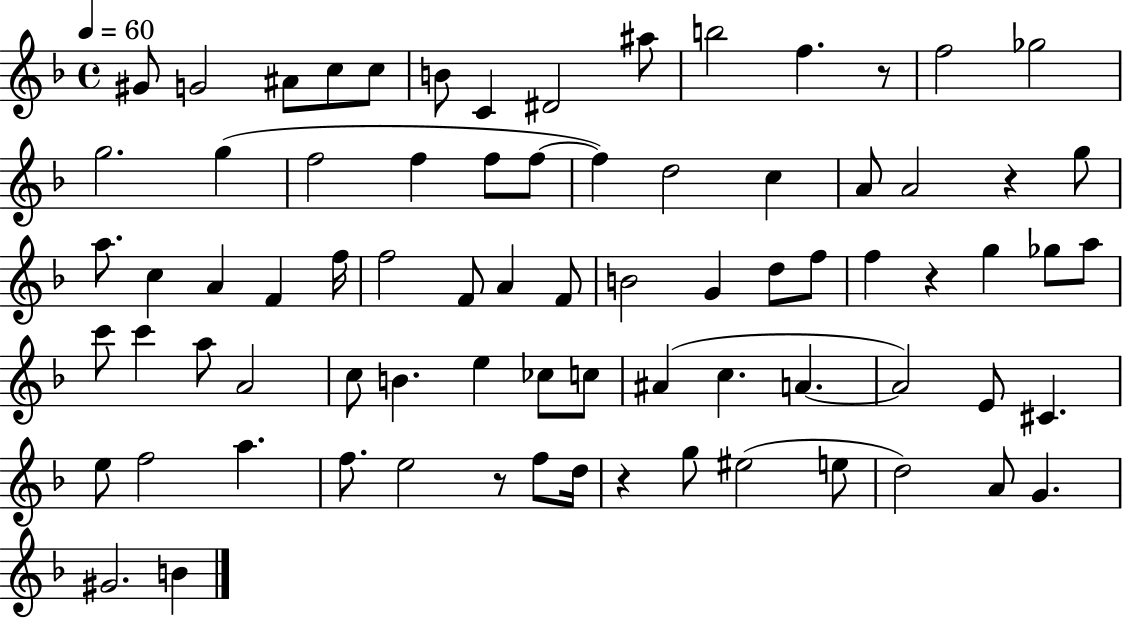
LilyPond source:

{
  \clef treble
  \time 4/4
  \defaultTimeSignature
  \key f \major
  \tempo 4 = 60
  gis'8 g'2 ais'8 c''8 c''8 | b'8 c'4 dis'2 ais''8 | b''2 f''4. r8 | f''2 ges''2 | \break g''2. g''4( | f''2 f''4 f''8 f''8~ | f''4) d''2 c''4 | a'8 a'2 r4 g''8 | \break a''8. c''4 a'4 f'4 f''16 | f''2 f'8 a'4 f'8 | b'2 g'4 d''8 f''8 | f''4 r4 g''4 ges''8 a''8 | \break c'''8 c'''4 a''8 a'2 | c''8 b'4. e''4 ces''8 c''8 | ais'4( c''4. a'4.~ | a'2) e'8 cis'4. | \break e''8 f''2 a''4. | f''8. e''2 r8 f''8 d''16 | r4 g''8 eis''2( e''8 | d''2) a'8 g'4. | \break gis'2. b'4 | \bar "|."
}